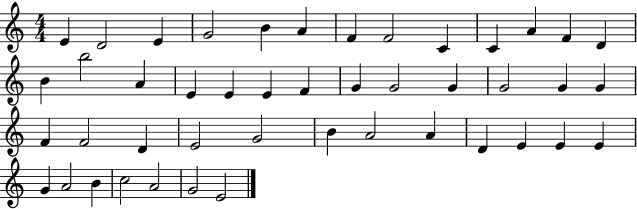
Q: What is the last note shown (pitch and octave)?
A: E4